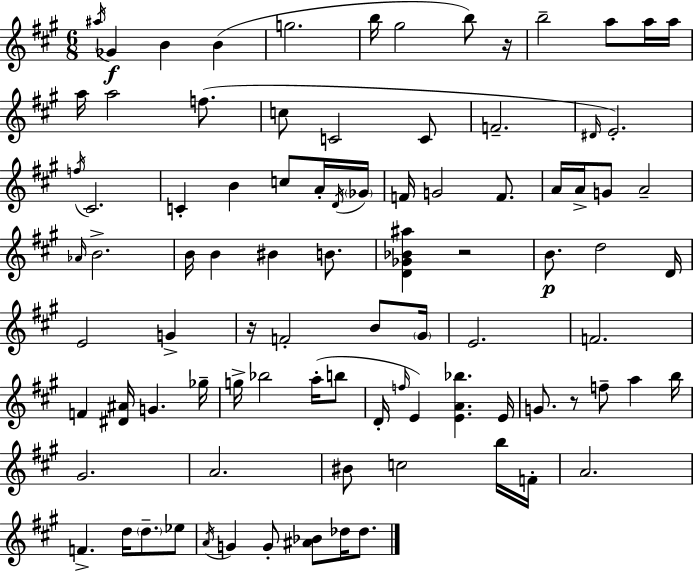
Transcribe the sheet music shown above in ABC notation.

X:1
T:
M:6/8
L:1/8
K:A
{/^a/2} !f!_G2 B2 (B2 | =g6 | b/2 g4 b) z/2 | !tenuto!b4 a a/2 a/2 |
a/2 a4 (=f3/2 | =c =C4 =C | !tenuto!=F6 | {^D/2} .E6) |
{/=f/2} C6 | .=C2 B2 =c .A/2 {/D/2} _G/2 | =F/2 =G4 =F3/2 | A/2 !accent!A/2 =G !tenuto!A4 |
{_A/2} !accent!B6 | B/2 B2 ^B2 =B3/2 | [D_G_B^a]2 z4 | !p!B3/2 d4 D/2 |
E4 !accent!=G2 | z/2 .=F4 B G/2 | E6 | =F6 |
=F2 [^D^A]/2 =G3 !tenuto!_g/2 | !accent!=g/2 _b4 (.a/2 =b | .D/2 {=f/2} E2) [EA_b]3 E/2 | =G3/2 z !tenuto!=f a2 b/2 |
G6 | A6 | ^B =c4 =b/2 .=F/2 | A6 |
!accent!=F3 d/2 !tenuto!d3/2 _e | {/A/2} =G2 .=G [^A_B] _d/2 _d3/2 |]